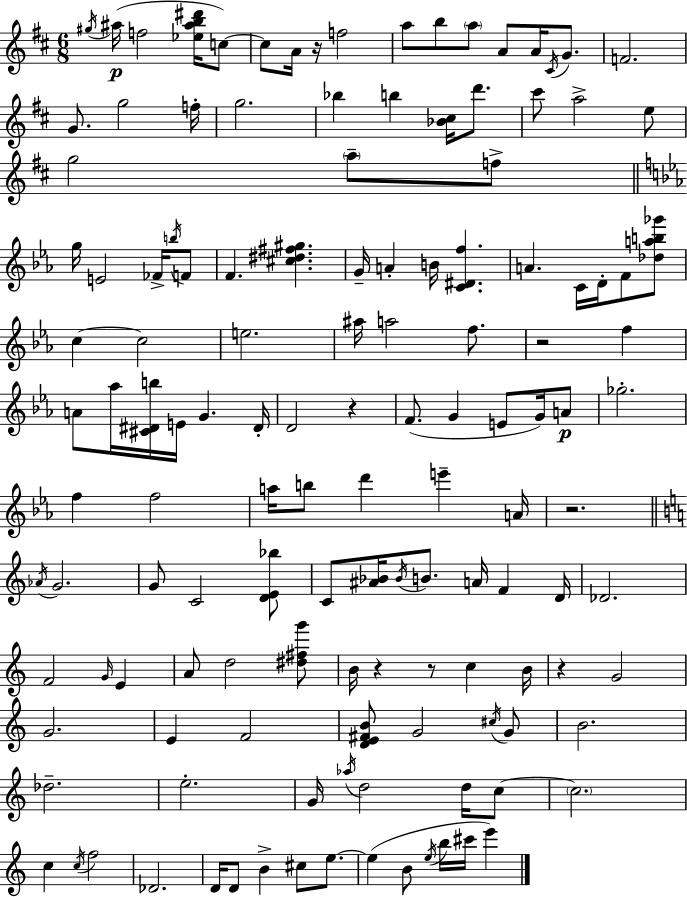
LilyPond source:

{
  \clef treble
  \numericTimeSignature
  \time 6/8
  \key d \major
  \acciaccatura { gis''16 }(\p ais''16 f''2 <ees'' ais'' b'' dis'''>16 c''8~) | c''8 a'16 r16 f''2 | a''8 b''8 \parenthesize a''8 a'8 a'16 \acciaccatura { cis'16 } g'8. | f'2. | \break g'8. g''2 f''16-. | g''2. | bes''4 b''4 <bes' cis''>16 d'''8. | cis'''8 a''2-> e''8 | \break g''2 \parenthesize a''8-- f''8-> | \bar "||" \break \key ees \major g''16 e'2 fes'16-> \acciaccatura { b''16 } f'8 | f'4. <cis'' dis'' fis'' gis''>4. | g'16-- a'4-. b'16 <c' dis' f''>4. | a'4. c'16 d'16-. f'8 <des'' a'' b'' ges'''>8 | \break c''4~ c''2 | e''2. | ais''16 a''2 f''8. | r2 f''4 | \break a'8 aes''16 <cis' dis' b''>16 e'16 g'4. dis'16-. | d'2 r4 | f'8.( g'4 e'8 g'16) a'8\p | ges''2.-. | \break f''4 f''2 | a''16 b''8 d'''4 e'''4-- a'16 | r2. | \bar "||" \break \key c \major \acciaccatura { aes'16 } g'2. | g'8 c'2 <d' e' bes''>8 | c'8 <ais' bes'>16 \acciaccatura { bes'16 } b'8. a'16 f'4 d'16 | des'2. | \break f'2 \grace { g'16 } e'4 | a'8 d''2 <dis'' fis'' g'''>8 | b'16 r4 r8 c''4 b'16 | r4 g'2 | \break g'2. | e'4 f'2 | <d' e' fis' b'>8 g'2 \acciaccatura { cis''16 } g'8 | b'2. | \break des''2.-- | e''2.-. | g'16 \acciaccatura { aes''16 } d''2 d''16 c''8~ | \parenthesize c''2. | \break c''4 \acciaccatura { c''16 } f''2 | des'2. | d'16 d'8 b'4-> cis''8 e''8.~ | e''4( b'8 \acciaccatura { e''16 } b''16 cis'''16 e'''4) | \break \bar "|."
}